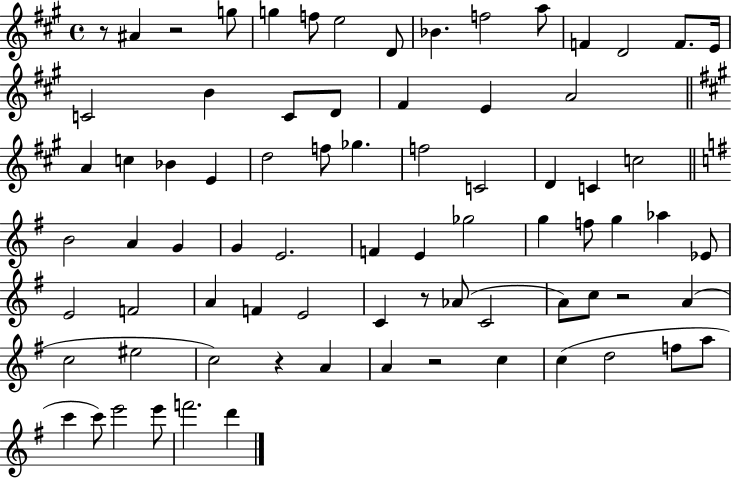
R/e A#4/q R/h G5/e G5/q F5/e E5/h D4/e Bb4/q. F5/h A5/e F4/q D4/h F4/e. E4/s C4/h B4/q C4/e D4/e F#4/q E4/q A4/h A4/q C5/q Bb4/q E4/q D5/h F5/e Gb5/q. F5/h C4/h D4/q C4/q C5/h B4/h A4/q G4/q G4/q E4/h. F4/q E4/q Gb5/h G5/q F5/e G5/q Ab5/q Eb4/e E4/h F4/h A4/q F4/q E4/h C4/q R/e Ab4/e C4/h A4/e C5/e R/h A4/q C5/h E#5/h C5/h R/q A4/q A4/q R/h C5/q C5/q D5/h F5/e A5/e C6/q C6/e E6/h E6/e F6/h. D6/q